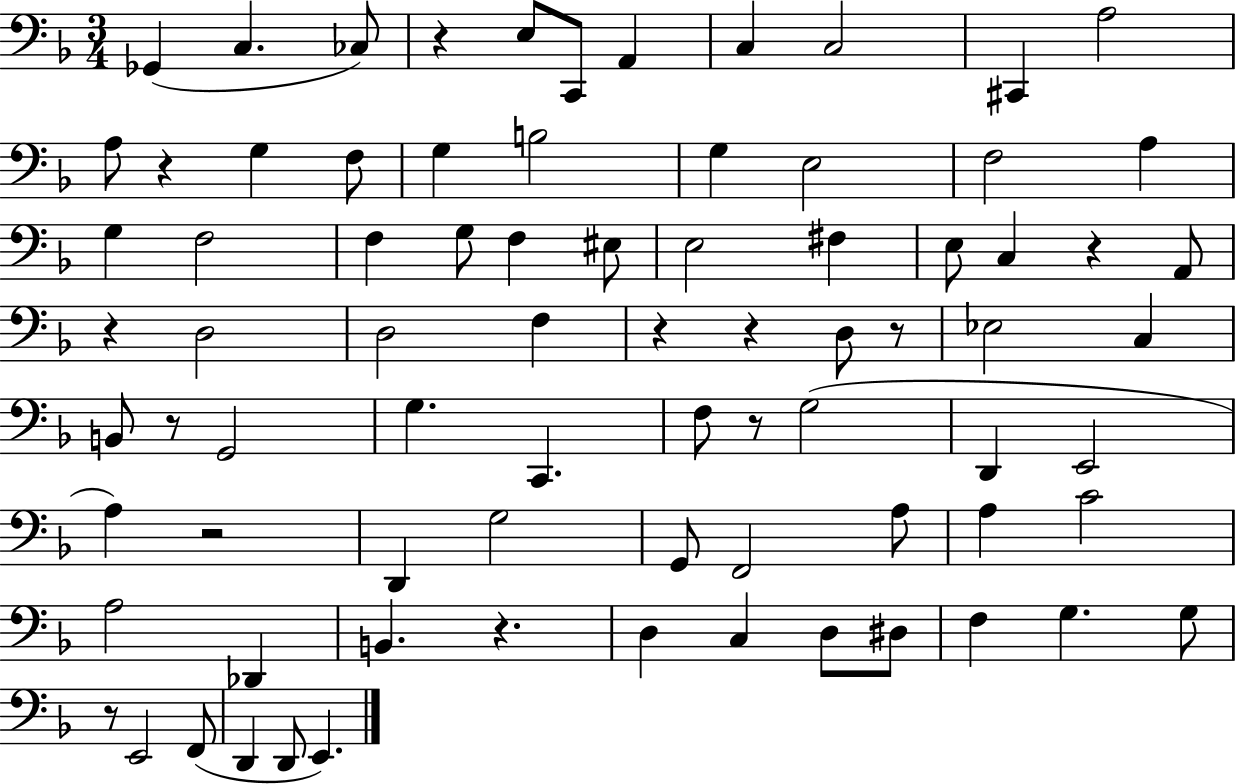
{
  \clef bass
  \numericTimeSignature
  \time 3/4
  \key f \major
  ges,4( c4. ces8) | r4 e8 c,8 a,4 | c4 c2 | cis,4 a2 | \break a8 r4 g4 f8 | g4 b2 | g4 e2 | f2 a4 | \break g4 f2 | f4 g8 f4 eis8 | e2 fis4 | e8 c4 r4 a,8 | \break r4 d2 | d2 f4 | r4 r4 d8 r8 | ees2 c4 | \break b,8 r8 g,2 | g4. c,4. | f8 r8 g2( | d,4 e,2 | \break a4) r2 | d,4 g2 | g,8 f,2 a8 | a4 c'2 | \break a2 des,4 | b,4. r4. | d4 c4 d8 dis8 | f4 g4. g8 | \break r8 e,2 f,8( | d,4 d,8 e,4.) | \bar "|."
}